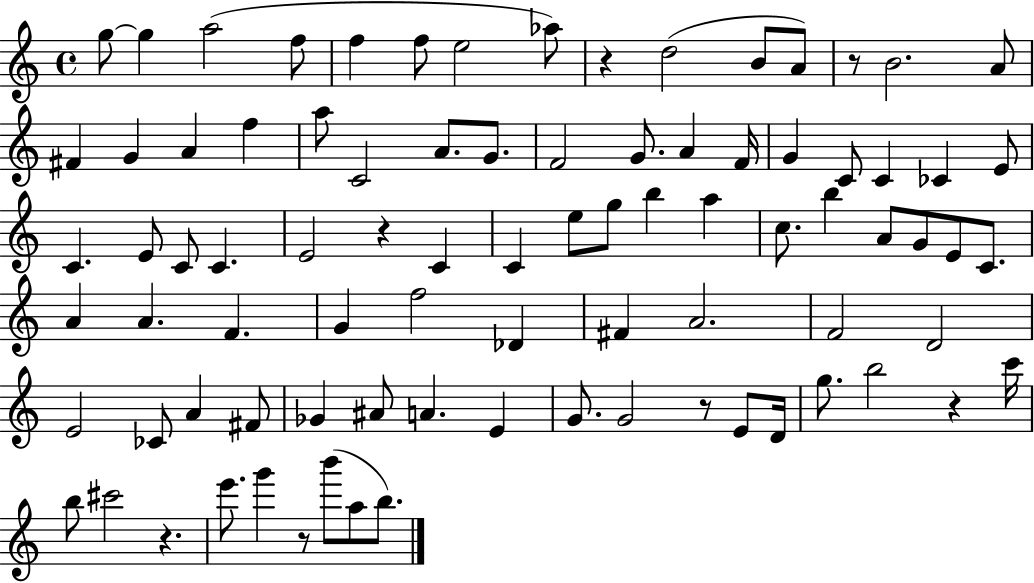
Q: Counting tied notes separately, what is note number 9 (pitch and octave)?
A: D5